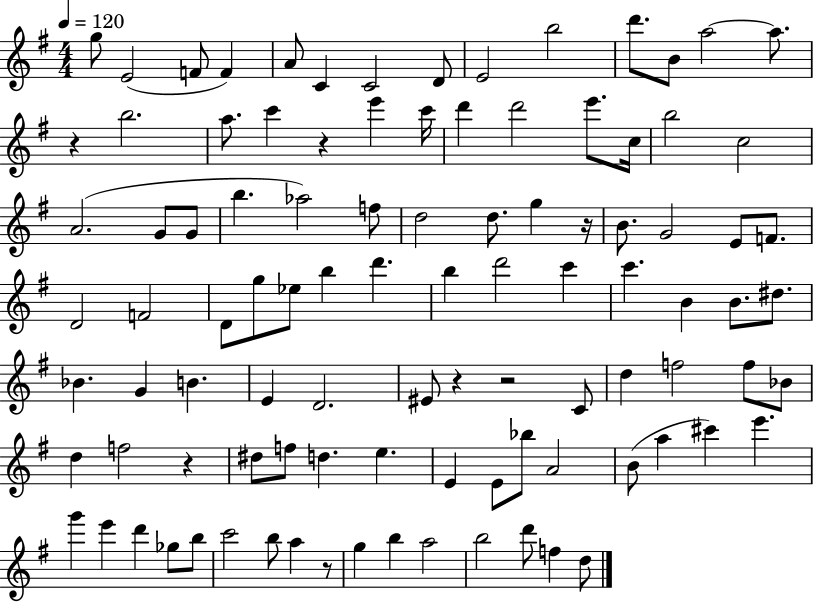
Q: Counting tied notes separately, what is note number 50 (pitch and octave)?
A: B4